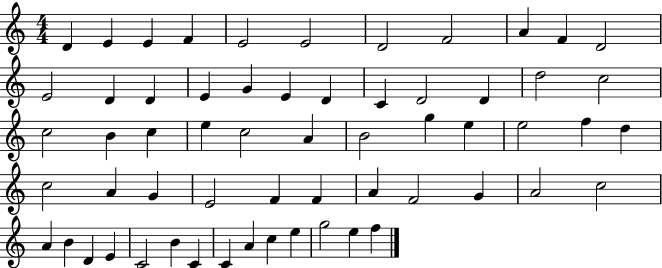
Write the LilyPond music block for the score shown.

{
  \clef treble
  \numericTimeSignature
  \time 4/4
  \key c \major
  d'4 e'4 e'4 f'4 | e'2 e'2 | d'2 f'2 | a'4 f'4 d'2 | \break e'2 d'4 d'4 | e'4 g'4 e'4 d'4 | c'4 d'2 d'4 | d''2 c''2 | \break c''2 b'4 c''4 | e''4 c''2 a'4 | b'2 g''4 e''4 | e''2 f''4 d''4 | \break c''2 a'4 g'4 | e'2 f'4 f'4 | a'4 f'2 g'4 | a'2 c''2 | \break a'4 b'4 d'4 e'4 | c'2 b'4 c'4 | c'4 a'4 c''4 e''4 | g''2 e''4 f''4 | \break \bar "|."
}